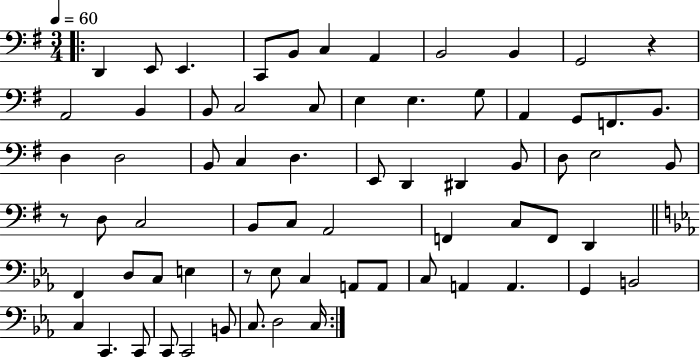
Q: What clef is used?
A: bass